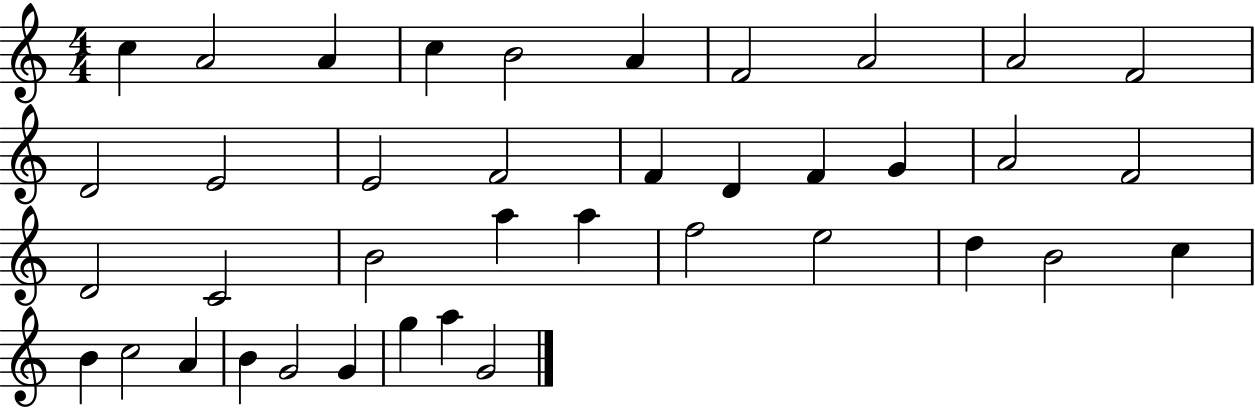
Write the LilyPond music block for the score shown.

{
  \clef treble
  \numericTimeSignature
  \time 4/4
  \key c \major
  c''4 a'2 a'4 | c''4 b'2 a'4 | f'2 a'2 | a'2 f'2 | \break d'2 e'2 | e'2 f'2 | f'4 d'4 f'4 g'4 | a'2 f'2 | \break d'2 c'2 | b'2 a''4 a''4 | f''2 e''2 | d''4 b'2 c''4 | \break b'4 c''2 a'4 | b'4 g'2 g'4 | g''4 a''4 g'2 | \bar "|."
}